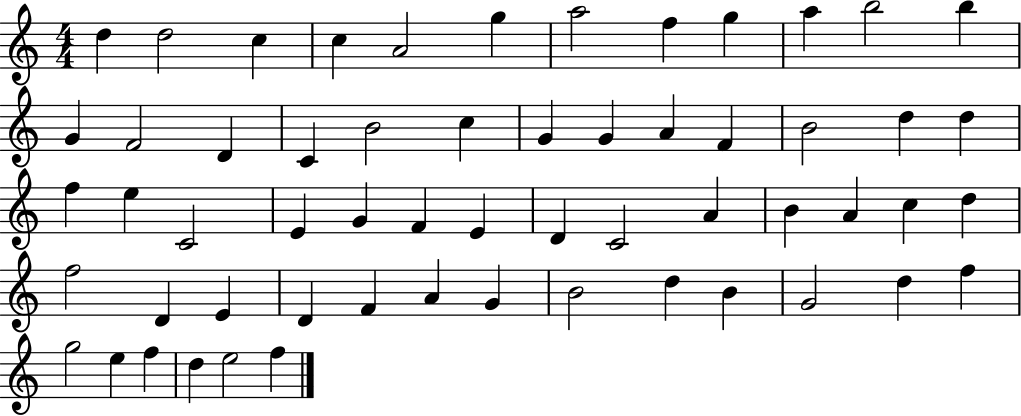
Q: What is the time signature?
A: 4/4